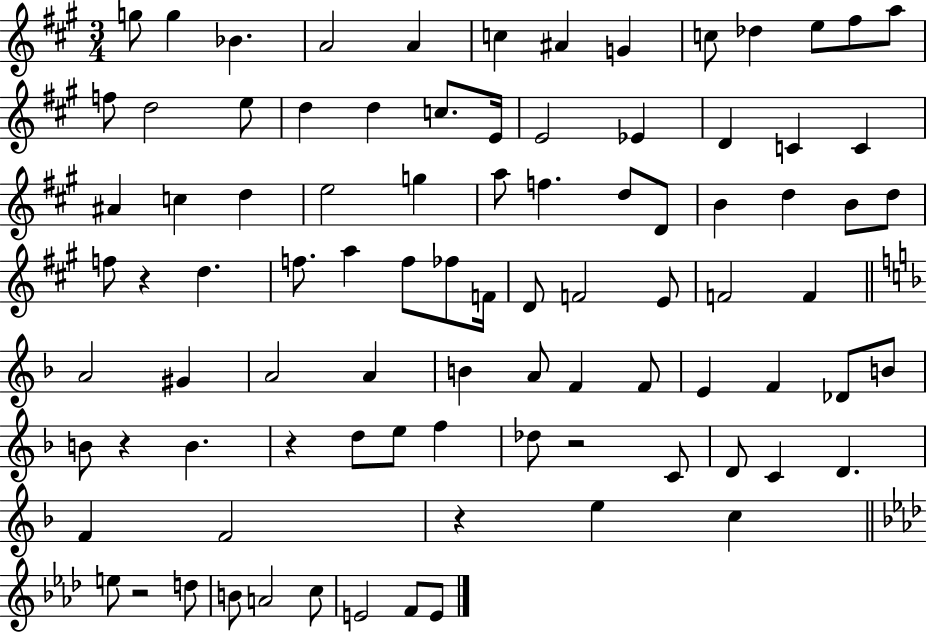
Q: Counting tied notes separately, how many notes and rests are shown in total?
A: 90